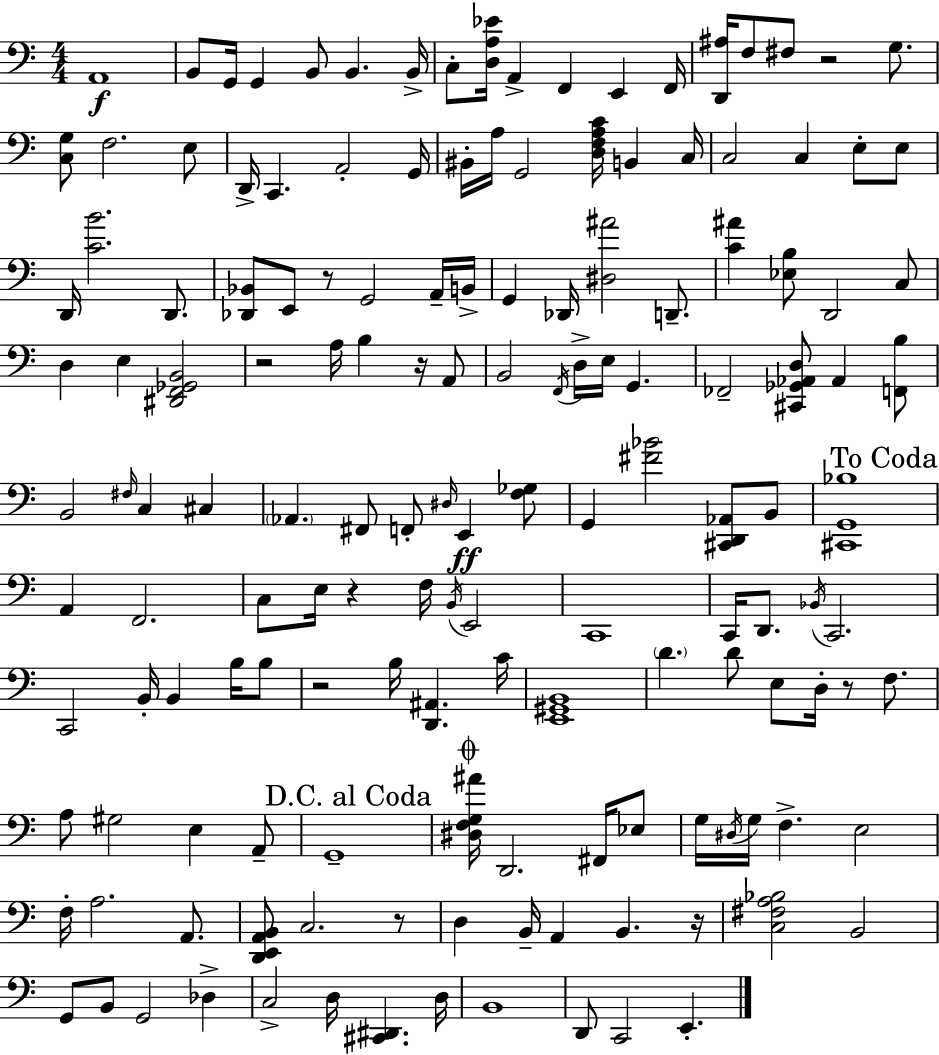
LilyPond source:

{
  \clef bass
  \numericTimeSignature
  \time 4/4
  \key c \major
  a,1\f | b,8 g,16 g,4 b,8 b,4. b,16-> | c8-. <d a ees'>16 a,4-> f,4 e,4 f,16 | <d, ais>16 f8 fis8 r2 g8. | \break <c g>8 f2. e8 | d,16-> c,4. a,2-. g,16 | bis,16-. a16 g,2 <d f a c'>16 b,4 c16 | c2 c4 e8-. e8 | \break d,16 <c' b'>2. d,8. | <des, bes,>8 e,8 r8 g,2 a,16-- b,16-> | g,4 des,16 <dis ais'>2 d,8.-- | <c' ais'>4 <ees b>8 d,2 c8 | \break d4 e4 <dis, f, ges, b,>2 | r2 a16 b4 r16 a,8 | b,2 \acciaccatura { f,16 } d16-> e16 g,4. | fes,2-- <cis, ges, aes, d>8 aes,4 <f, b>8 | \break b,2 \grace { fis16 } c4 cis4 | \parenthesize aes,4. fis,8 f,8-. \grace { dis16 }\ff e,4 <f ges>8 | g,4 <fis' bes'>2 <cis, d, aes,>8 b,8 | <cis, g, bes>1 | \break \once \override Score.RehearsalMark.break-visibility = #begin-of-line-invisible \once \override Score.RehearsalMark.self-alignment-X = #RIGHT \mark "To Coda" a,4 f,2. | c8 e16 r4 f16 \acciaccatura { b,16 } e,2 | c,1 | c,16 d,8. \acciaccatura { bes,16 } c,2. | \break c,2 b,16-. b,4 b16 b8 | r2 b16 <d, ais,>4. c'16 | <e, gis, b,>1 | \parenthesize d'4. d'8 e8 d16-. r8 f8. | \break a8 gis2 e4 a,8-- | g,1-- | \once \override Score.RehearsalMark.break-visibility = #begin-of-line-invisible \once \override Score.RehearsalMark.self-alignment-X = #RIGHT \mark "D.C. al Coda" <>^\markup { \musicglyph "scripts.coda" } <dis f g ais'>16 d,2. fis,16 ees8 | g16 \acciaccatura { dis16 } g16 f4.-> e2 | \break f16-. a2. a,8. | <d, e, a, b,>8 c2. r8 | d4 b,16-- a,4 b,4. r16 | <c fis a bes>2 b,2 | \break g,8 b,8 g,2 des4-> | c2-> d16 <cis, dis,>4. d16 | b,1 | d,8 c,2 e,4.-. | \break \bar "|."
}